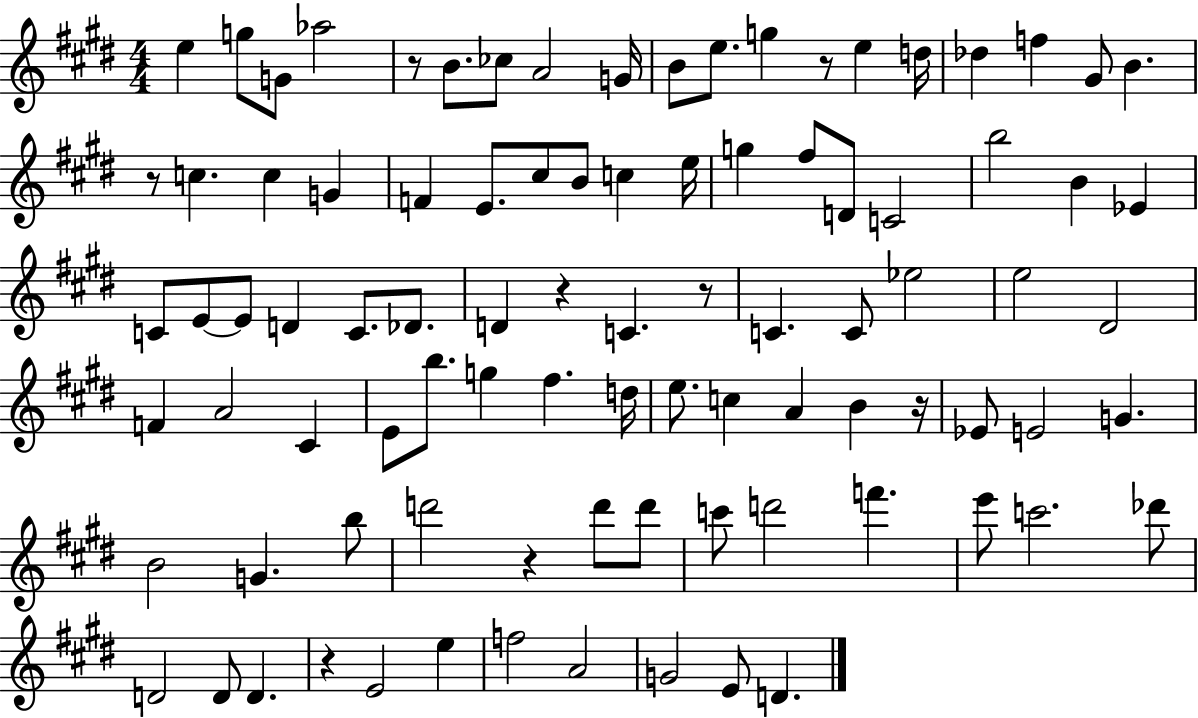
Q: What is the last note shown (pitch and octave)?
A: D4